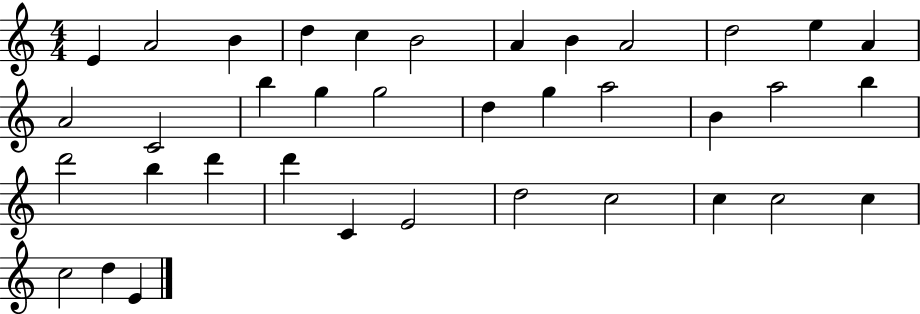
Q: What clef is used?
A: treble